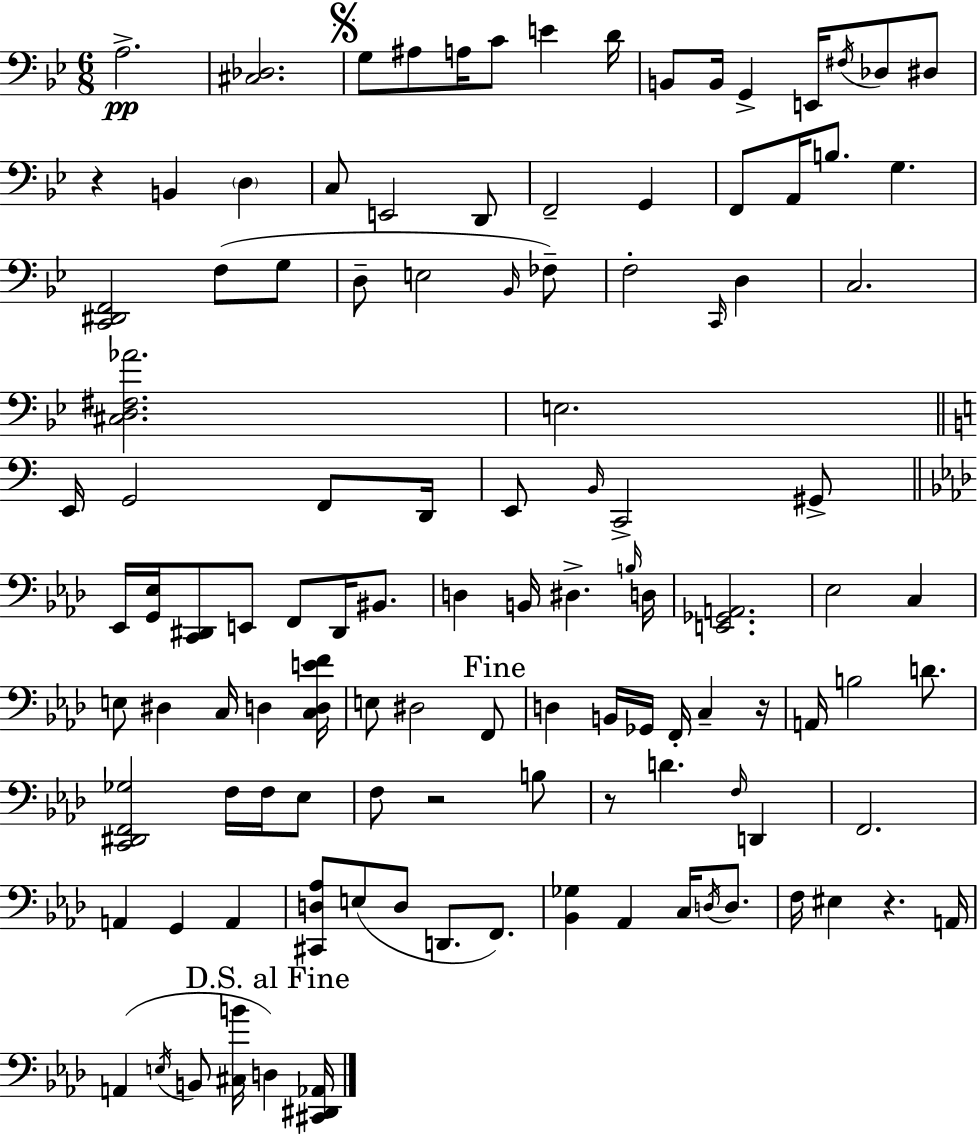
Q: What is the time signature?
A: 6/8